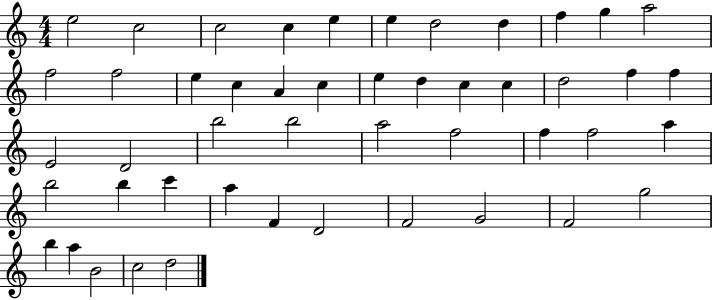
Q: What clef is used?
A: treble